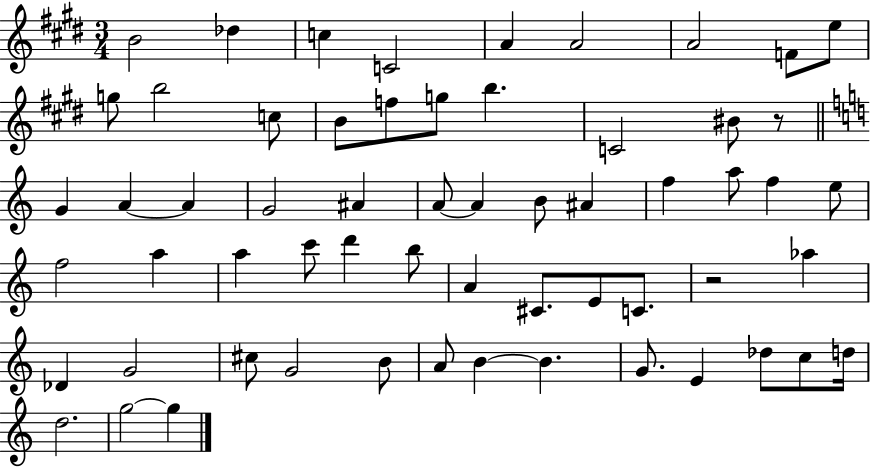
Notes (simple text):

B4/h Db5/q C5/q C4/h A4/q A4/h A4/h F4/e E5/e G5/e B5/h C5/e B4/e F5/e G5/e B5/q. C4/h B#4/e R/e G4/q A4/q A4/q G4/h A#4/q A4/e A4/q B4/e A#4/q F5/q A5/e F5/q E5/e F5/h A5/q A5/q C6/e D6/q B5/e A4/q C#4/e. E4/e C4/e. R/h Ab5/q Db4/q G4/h C#5/e G4/h B4/e A4/e B4/q B4/q. G4/e. E4/q Db5/e C5/e D5/s D5/h. G5/h G5/q